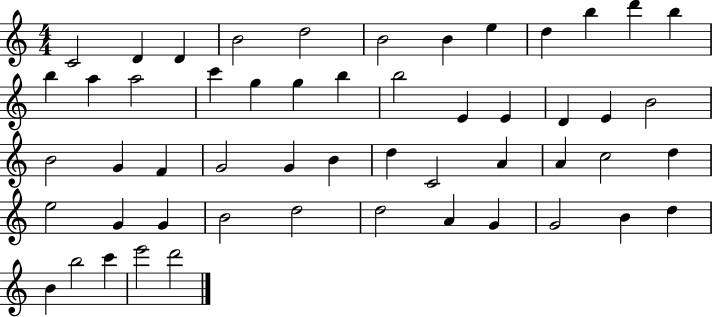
{
  \clef treble
  \numericTimeSignature
  \time 4/4
  \key c \major
  c'2 d'4 d'4 | b'2 d''2 | b'2 b'4 e''4 | d''4 b''4 d'''4 b''4 | \break b''4 a''4 a''2 | c'''4 g''4 g''4 b''4 | b''2 e'4 e'4 | d'4 e'4 b'2 | \break b'2 g'4 f'4 | g'2 g'4 b'4 | d''4 c'2 a'4 | a'4 c''2 d''4 | \break e''2 g'4 g'4 | b'2 d''2 | d''2 a'4 g'4 | g'2 b'4 d''4 | \break b'4 b''2 c'''4 | e'''2 d'''2 | \bar "|."
}